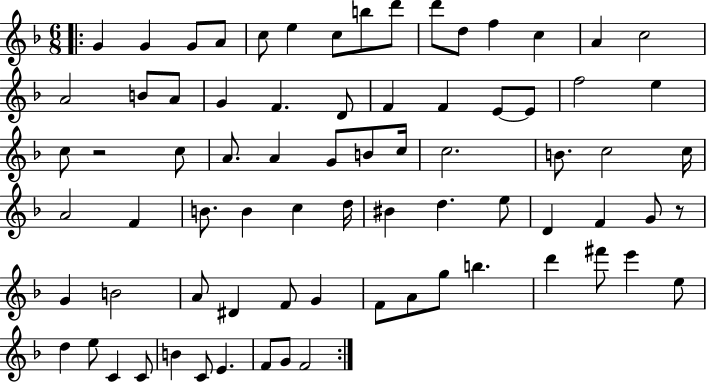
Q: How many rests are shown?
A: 2